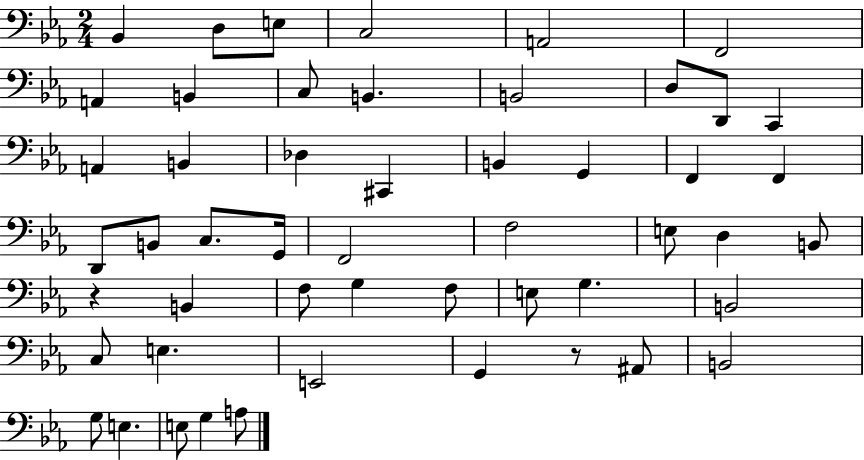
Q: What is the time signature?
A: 2/4